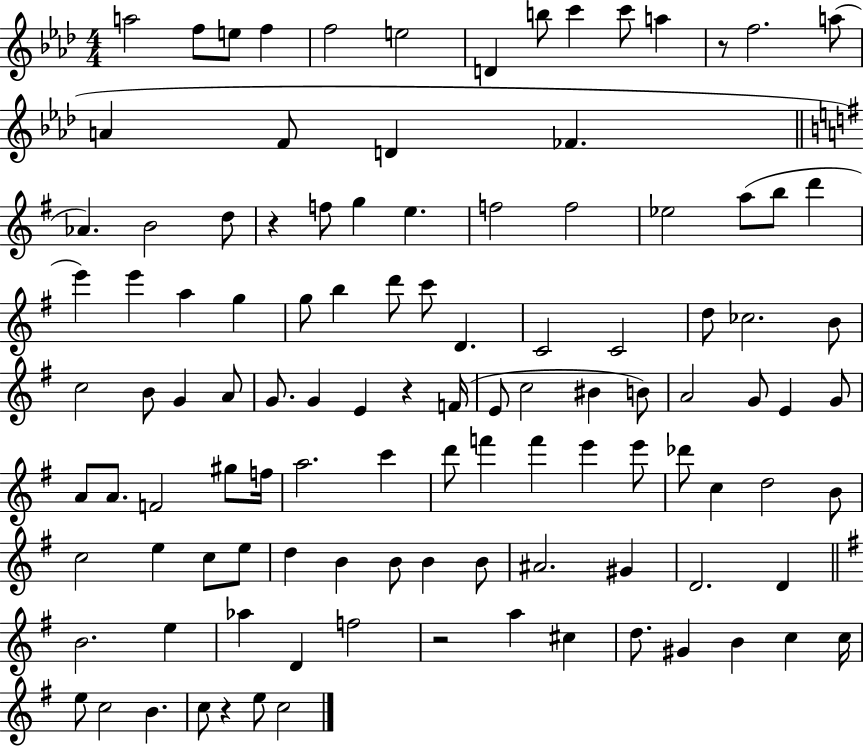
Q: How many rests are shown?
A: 5